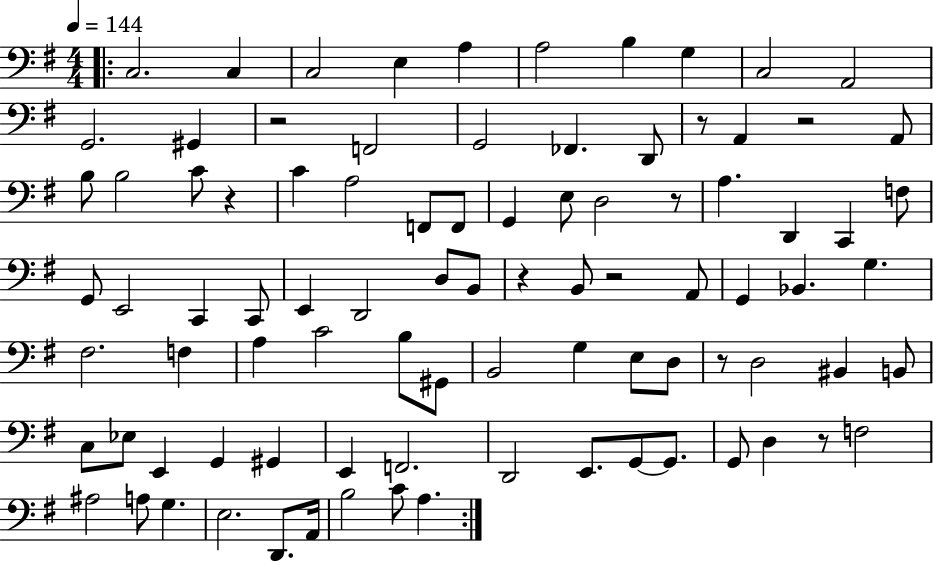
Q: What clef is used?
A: bass